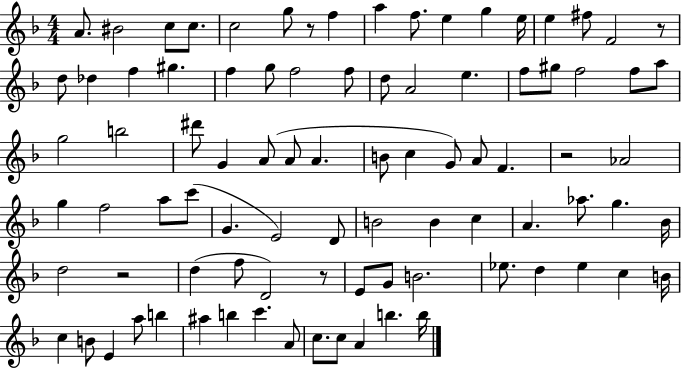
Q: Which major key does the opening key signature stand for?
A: F major